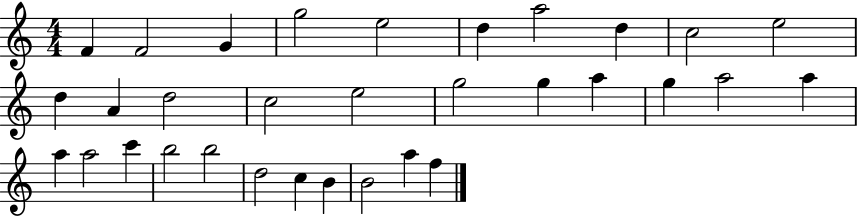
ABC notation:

X:1
T:
M:4/4
L:1/8
K:C
F2 F4 G2 | g4 e4 | d2 a4 d2 | c4 e4 |
d2 A2 d4 | c4 e4 | g4 g2 a2 | g2 a4 a2 |
a2 a4 c'2 | b4 b4 | d4 c2 B2 | B4 a2 f2 |]